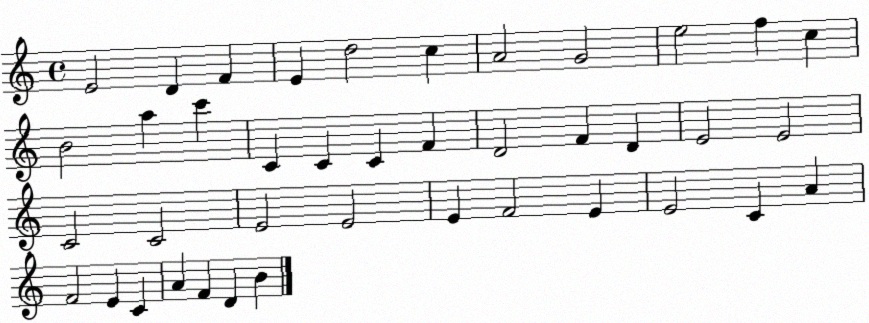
X:1
T:
M:C
L:1/8
K:C
E4 D2 F2 | E2 d4 c2 | A4 G4 | e4 f2 c2 |
B4 a2 c'2 | C2 C2 C2 F2 | D4 F2 D2 | E4 E4 |
C4 C4 | E4 E4 | E2 F4 E2 | E4 C2 A2 |
F4 E2 C2 | A2 F2 D2 B2 |]